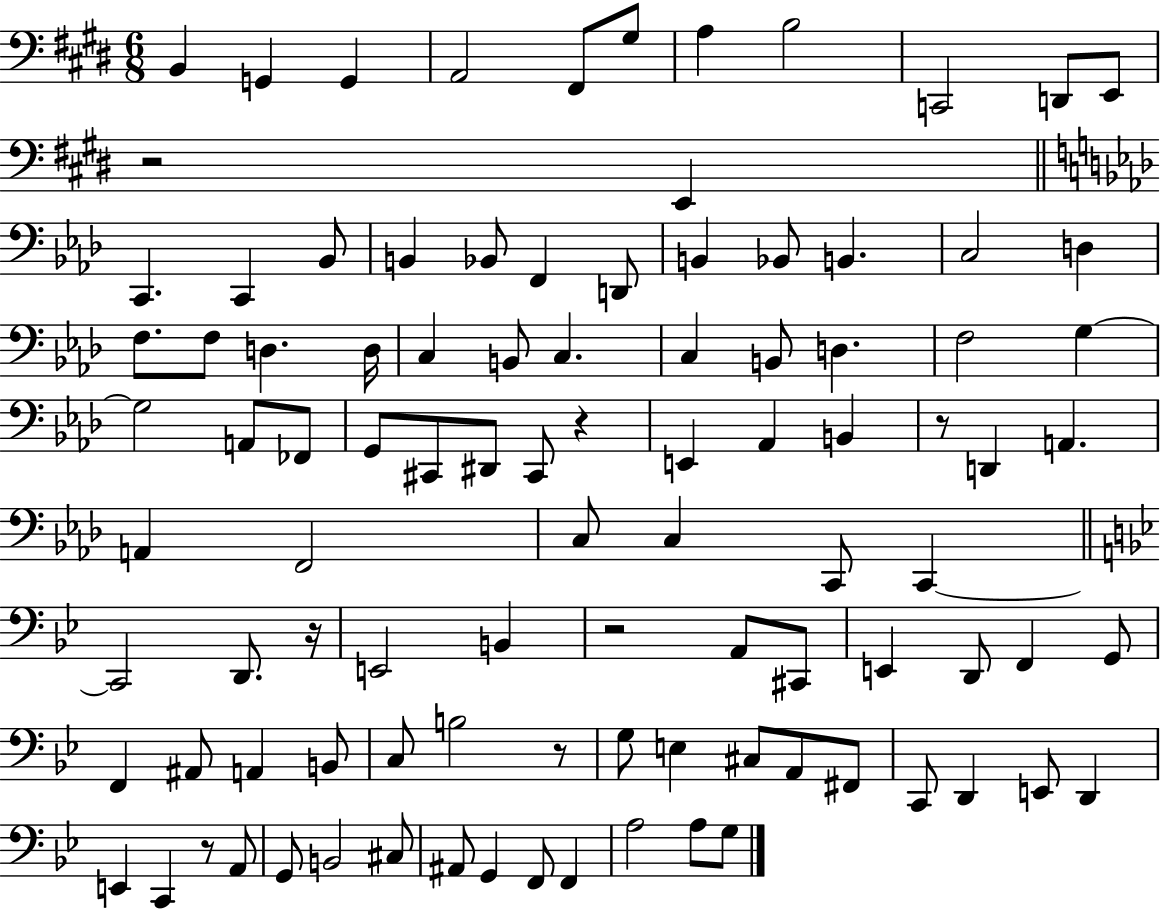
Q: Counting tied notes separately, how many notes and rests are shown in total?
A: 99